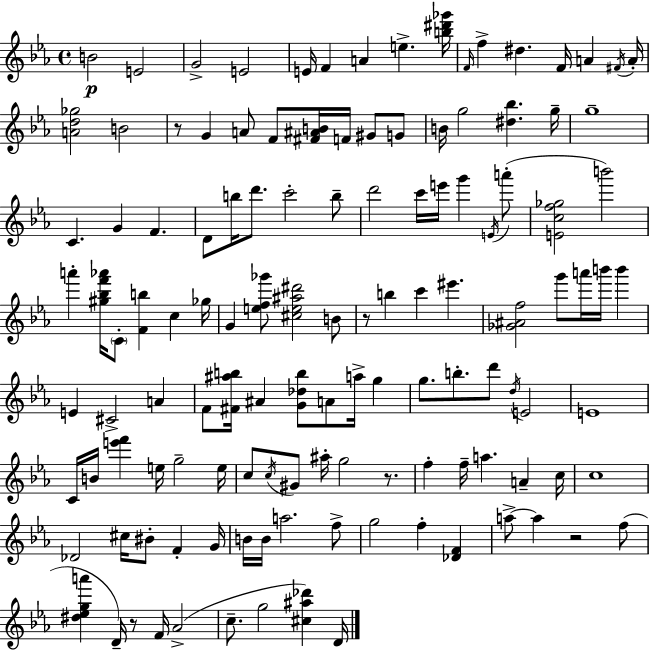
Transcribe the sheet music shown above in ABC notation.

X:1
T:
M:C
L:1/8
K:Cm
!p!=B4 =E4 | !accent!G4 =E4 | =E/2 F2 =A2 !accent!=e3 [=b^d'_g']/2 | {F/2} !accent!f2 ^d3 F/2 =A2 {/^F/2} .=A/2 |
[=Ad_g]4 =B4 | z G2 =A F [^F^A=B]/2 =F/2 ^G =G | =B/2 g4 [^d_b]3 !tenuto!g/2 | !tenuto!g8 |
C3 G2 F3 | D =b/2 d'3/2 .c'4 !tenuto!=b | d'4 c'/2 =e'/2 g'2 {/=E/2} (.=a' | [=Ecf_g]4 =b'4) |
.=a'2 [^gbf'_a']/2 .C [F=b]2 c2 _g/2 | G2 [=ef_g'] [^c=e^a^d']4 =B | z =b2 c'2 ^e'3 | [_G^Af]4 =g' =a'/2 =b'/2 =b'2 |
=E2 !accent!^C4 =A2 | F [^F^a=b]/2 ^A2 [G_d=b] =A !accent!=a/2 g2 | g3/2 .=b3/2 d' {/d/2} =E4 | =E8 |
C/2 =B/2 [=e'f']2 =e/2 !tenuto!g4 =e/2 | c {/c/2} ^G .^a/2 =g4 z3/2 | .f2 !tenuto!f/2 =a3 !tenuto!=A2 c/2 | c8 |
_D4 ^c/2 .^B .F2 G/2 | =B/2 =B/2 =a6 !accent!f | g4 .f2 [_DF]2 | !accent!=a- =a2 z4 (f |
[^deg=a']2 !tenuto!=D/2) z F/2 (!accent!_A4 | !tenuto!c3/2 g4 [^c^a_d']2) =D/2 |]